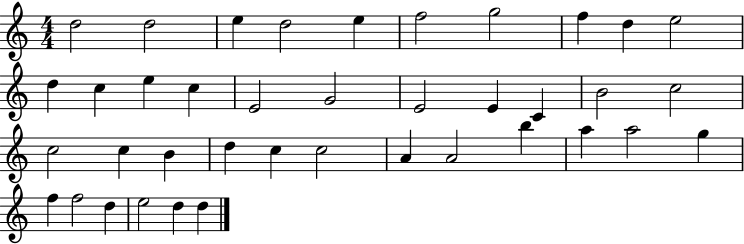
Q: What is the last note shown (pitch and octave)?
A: D5